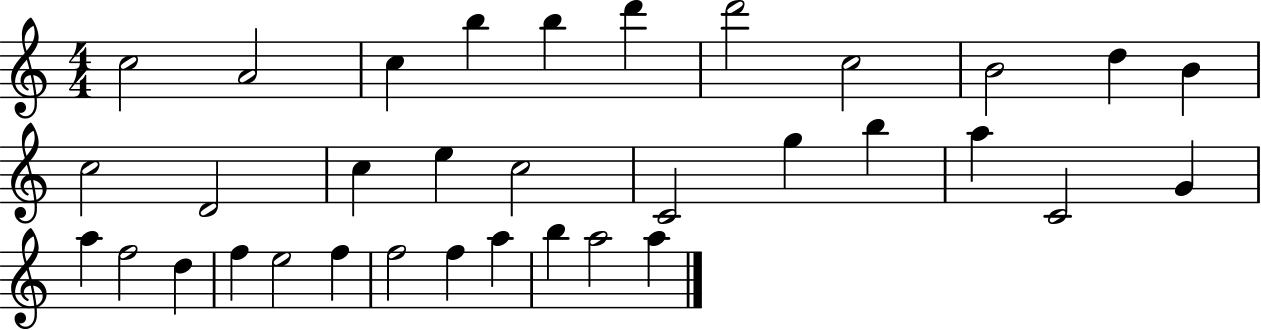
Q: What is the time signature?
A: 4/4